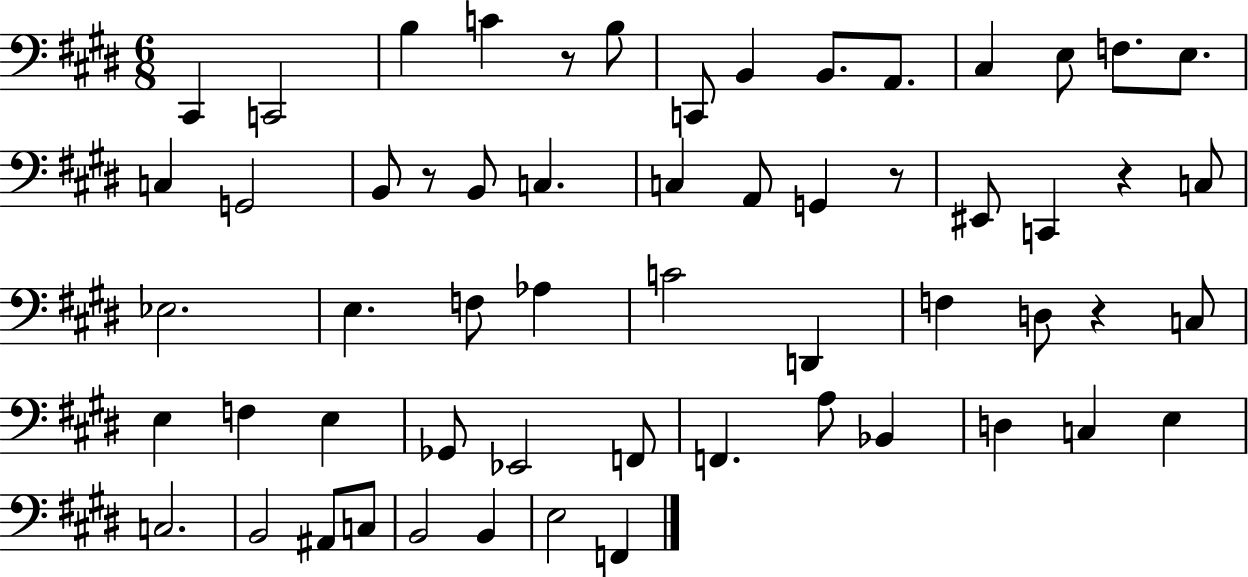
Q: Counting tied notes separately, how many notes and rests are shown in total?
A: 58